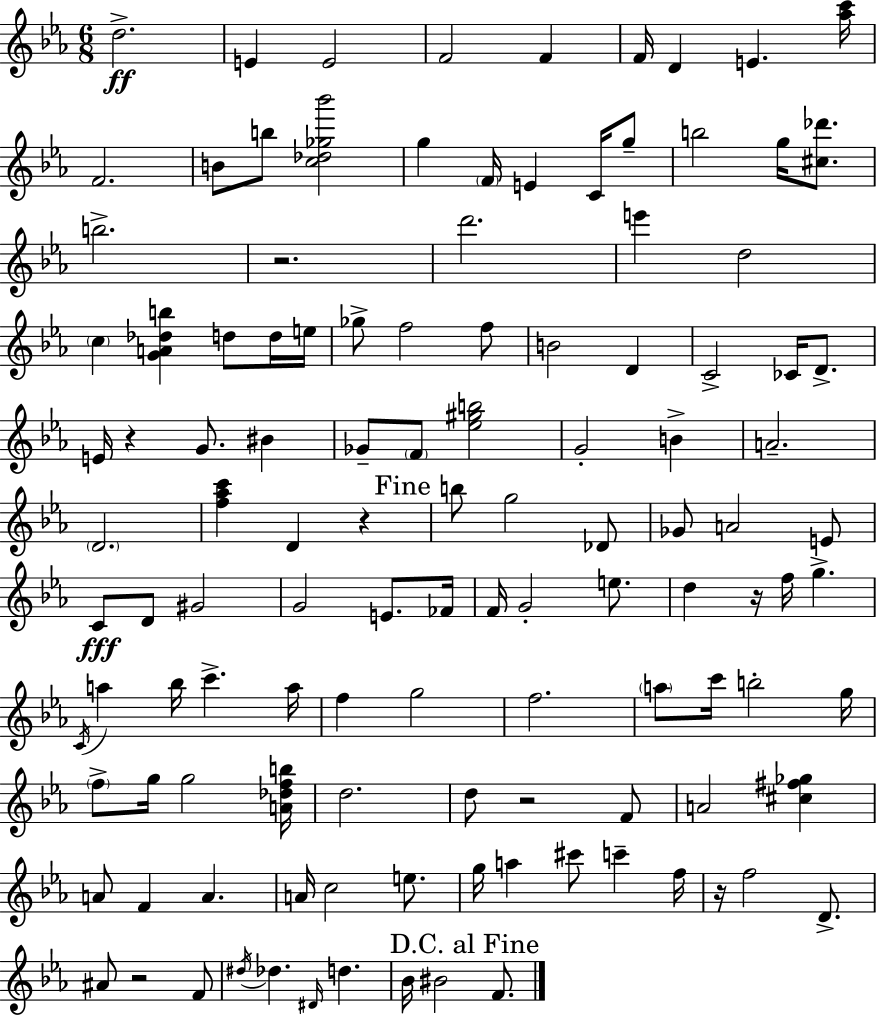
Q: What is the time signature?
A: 6/8